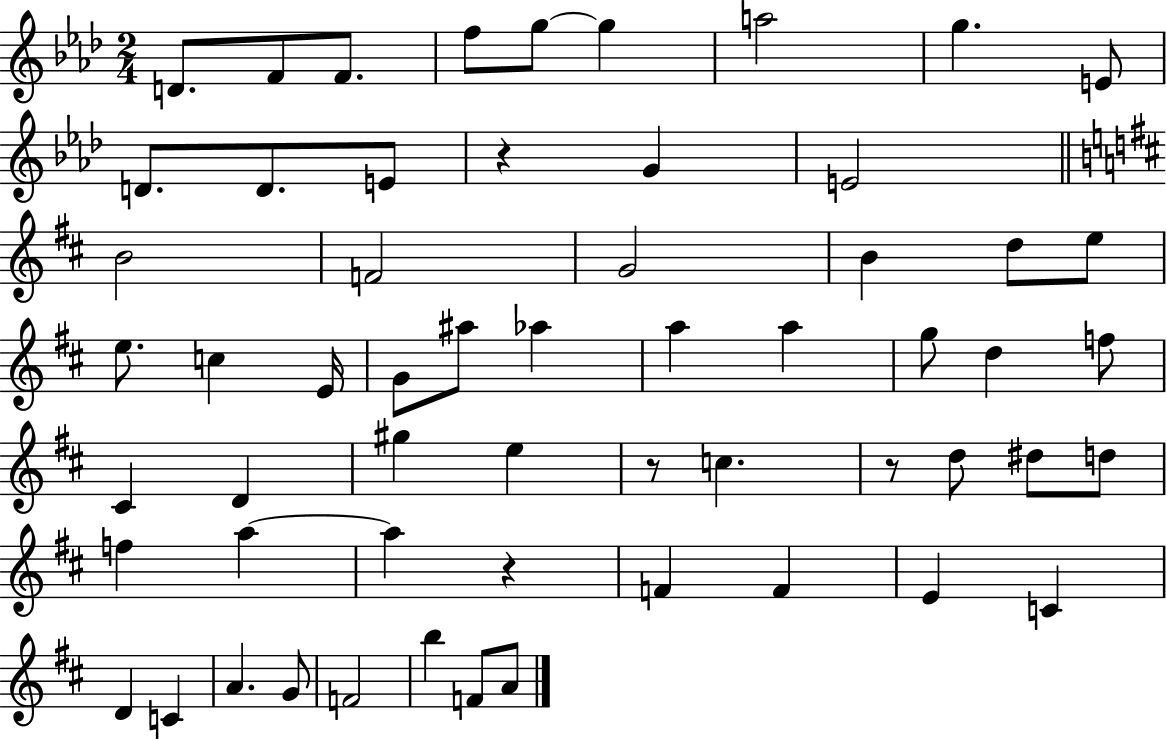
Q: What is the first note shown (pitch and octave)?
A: D4